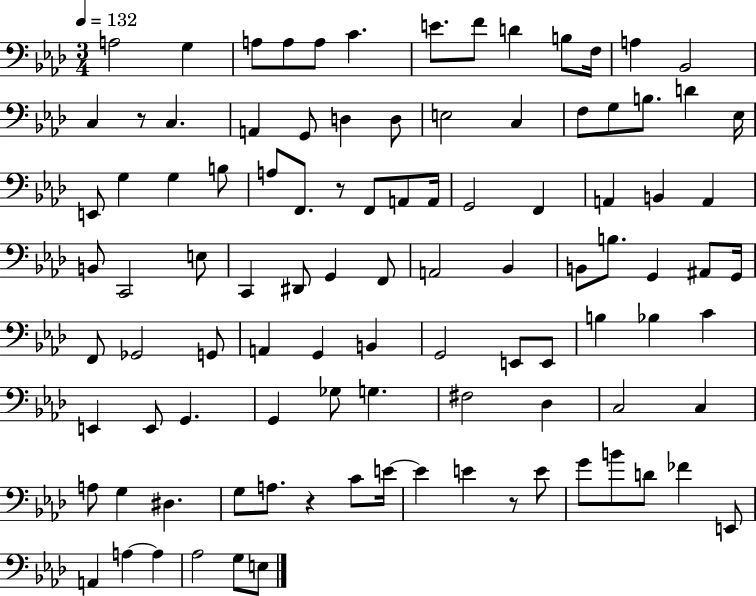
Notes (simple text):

A3/h G3/q A3/e A3/e A3/e C4/q. E4/e. F4/e D4/q B3/e F3/s A3/q Bb2/h C3/q R/e C3/q. A2/q G2/e D3/q D3/e E3/h C3/q F3/e G3/e B3/e. D4/q Eb3/s E2/e G3/q G3/q B3/e A3/e F2/e. R/e F2/e A2/e A2/s G2/h F2/q A2/q B2/q A2/q B2/e C2/h E3/e C2/q D#2/e G2/q F2/e A2/h Bb2/q B2/e B3/e. G2/q A#2/e G2/s F2/e Gb2/h G2/e A2/q G2/q B2/q G2/h E2/e E2/e B3/q Bb3/q C4/q E2/q E2/e G2/q. G2/q Gb3/e G3/q. F#3/h Db3/q C3/h C3/q A3/e G3/q D#3/q. G3/e A3/e. R/q C4/e E4/s E4/q E4/q R/e E4/e G4/e B4/e D4/e Fb4/q E2/e A2/q A3/q A3/q Ab3/h G3/e E3/e